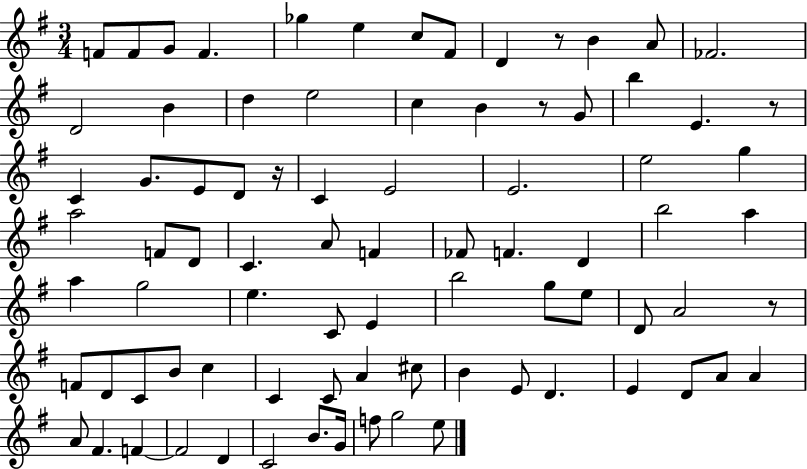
{
  \clef treble
  \numericTimeSignature
  \time 3/4
  \key g \major
  f'8 f'8 g'8 f'4. | ges''4 e''4 c''8 fis'8 | d'4 r8 b'4 a'8 | fes'2. | \break d'2 b'4 | d''4 e''2 | c''4 b'4 r8 g'8 | b''4 e'4. r8 | \break c'4 g'8. e'8 d'8 r16 | c'4 e'2 | e'2. | e''2 g''4 | \break a''2 f'8 d'8 | c'4. a'8 f'4 | fes'8 f'4. d'4 | b''2 a''4 | \break a''4 g''2 | e''4. c'8 e'4 | b''2 g''8 e''8 | d'8 a'2 r8 | \break f'8 d'8 c'8 b'8 c''4 | c'4 c'8 a'4 cis''8 | b'4 e'8 d'4. | e'4 d'8 a'8 a'4 | \break a'8 fis'4. f'4~ | f'2 d'4 | c'2 b'8. g'16 | f''8 g''2 e''8 | \break \bar "|."
}